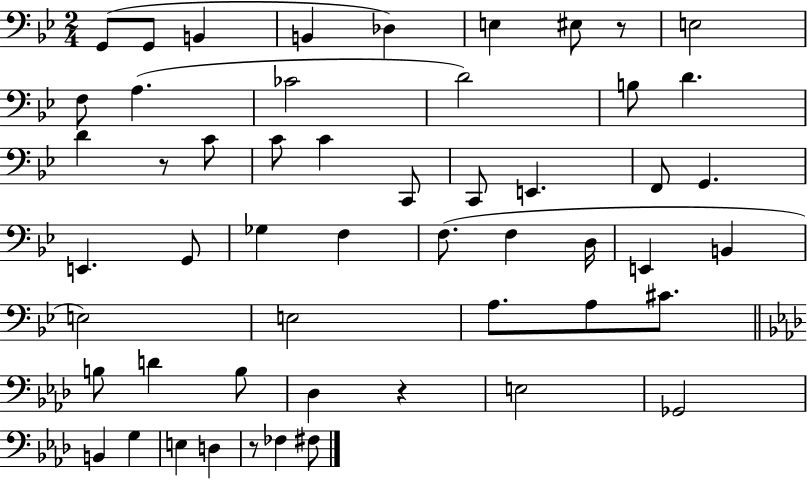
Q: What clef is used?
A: bass